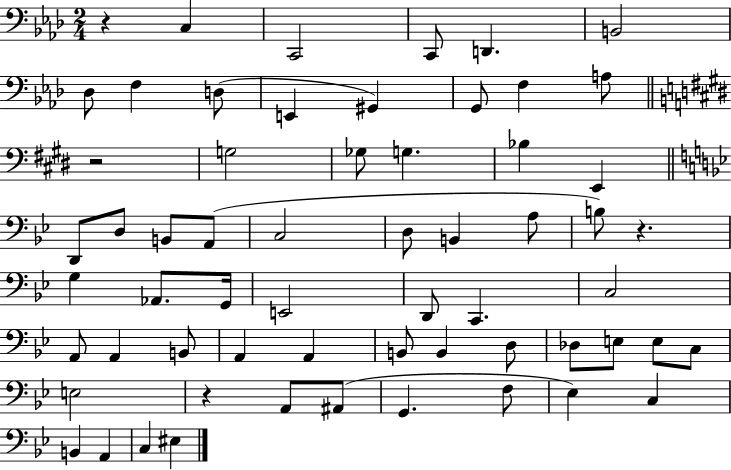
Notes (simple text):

R/q C3/q C2/h C2/e D2/q. B2/h Db3/e F3/q D3/e E2/q G#2/q G2/e F3/q A3/e R/h G3/h Gb3/e G3/q. Bb3/q E2/q D2/e D3/e B2/e A2/e C3/h D3/e B2/q A3/e B3/e R/q. G3/q Ab2/e. G2/s E2/h D2/e C2/q. C3/h A2/e A2/q B2/e A2/q A2/q B2/e B2/q D3/e Db3/e E3/e E3/e C3/e E3/h R/q A2/e A#2/e G2/q. F3/e Eb3/q C3/q B2/q A2/q C3/q E#3/q